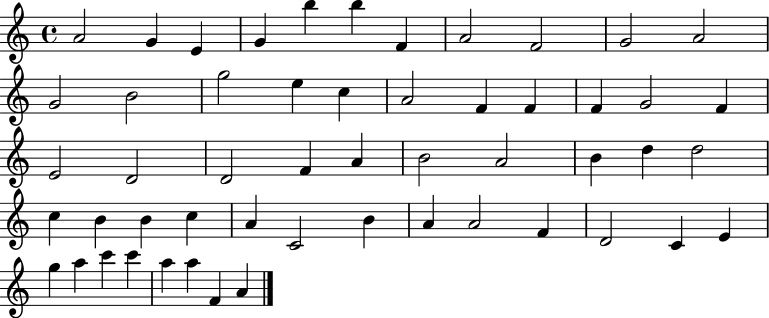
X:1
T:
M:C
L:1/8
K:C
A4 G2 E2 | G2 b2 b2 F2 | A4 F4 | G4 A4 |
G4 B4 | g4 e2 c2 | A4 F2 F2 | F2 G4 F2 |
E4 D4 | D4 F2 A2 | B4 A4 | B2 d2 d4 |
c2 B2 B2 c2 | A2 C4 B2 | A2 A4 F2 | D4 C2 E2 |
g2 a2 c'2 c'2 | a2 a2 F2 A2 |]